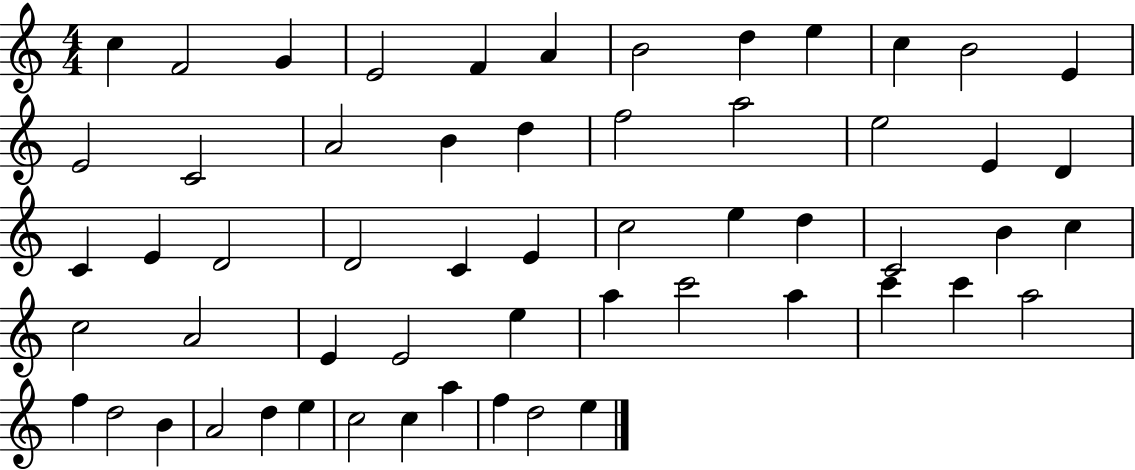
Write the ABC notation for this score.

X:1
T:
M:4/4
L:1/8
K:C
c2 F4 G2 | E4 F2 A2 | B4 d2 e2 | c2 B4 E2 |
E4 C4 | A4 B2 d2 | f4 a4 | e4 E2 D2 |
C2 E2 D4 | D4 C2 E2 | c4 e2 d2 | C4 B2 c2 |
c4 A4 | E2 E4 e2 | a2 c'4 a2 | c'2 c'2 a4 |
f2 d4 B2 | A4 d2 e2 | c4 c2 a2 | f2 d4 e2 |]